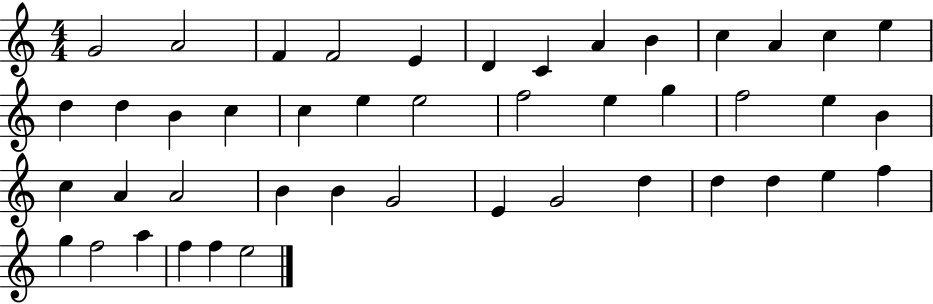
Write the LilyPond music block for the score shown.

{
  \clef treble
  \numericTimeSignature
  \time 4/4
  \key c \major
  g'2 a'2 | f'4 f'2 e'4 | d'4 c'4 a'4 b'4 | c''4 a'4 c''4 e''4 | \break d''4 d''4 b'4 c''4 | c''4 e''4 e''2 | f''2 e''4 g''4 | f''2 e''4 b'4 | \break c''4 a'4 a'2 | b'4 b'4 g'2 | e'4 g'2 d''4 | d''4 d''4 e''4 f''4 | \break g''4 f''2 a''4 | f''4 f''4 e''2 | \bar "|."
}